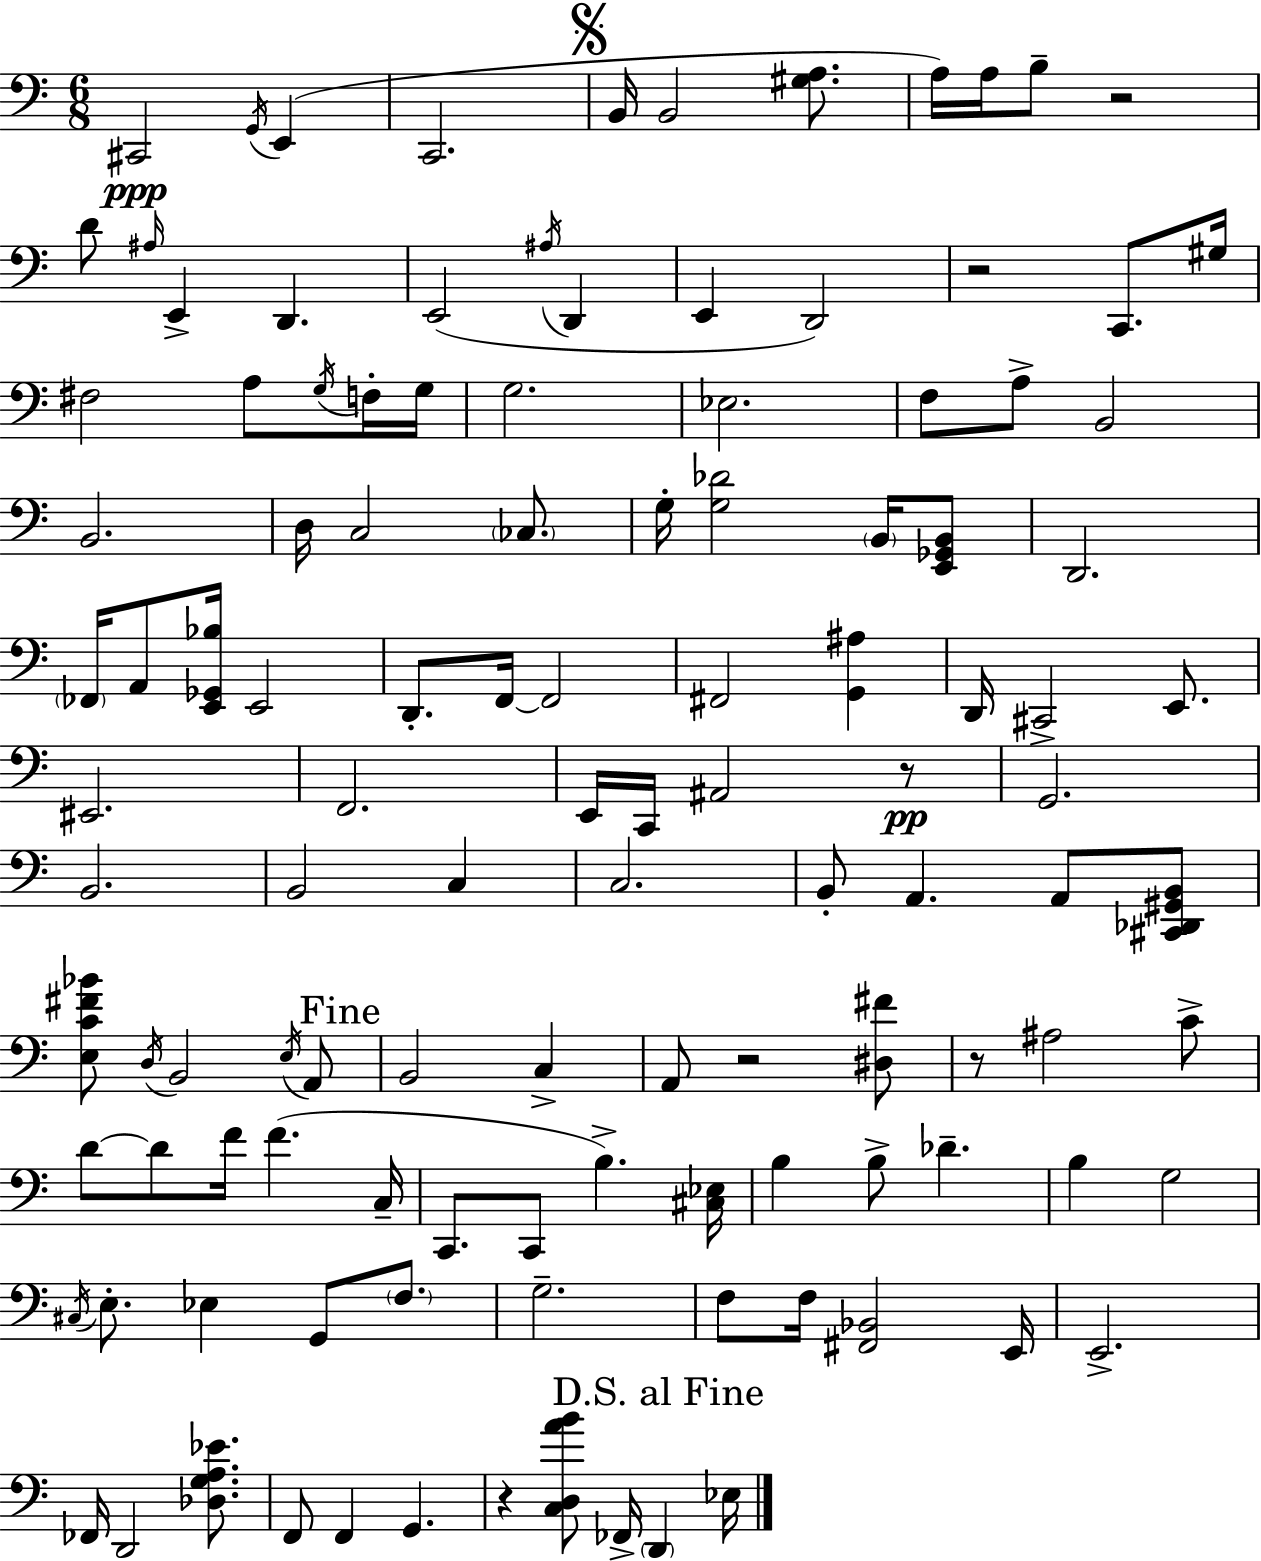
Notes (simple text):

C#2/h {G2/s} E2/q C2/h. B2/s B2/h [G#3,A3]/e. A3/s A3/s B3/e R/h D4/e {A#3/s} E2/q D2/q. E2/h {A#3/s} D2/q E2/q D2/h R/h C2/e. G#3/s F#3/h A3/e {G3/s} F3/s G3/s G3/h. Eb3/h. F3/e A3/e B2/h B2/h. D3/s C3/h Cb3/e. G3/s [G3,Db4]/h B2/s [E2,Gb2,B2]/e D2/h. Fb2/s A2/e [E2,Gb2,Bb3]/s E2/h D2/e. F2/s F2/h F#2/h [G2,A#3]/q D2/s C#2/h E2/e. E#2/h. F2/h. E2/s C2/s A#2/h R/e G2/h. B2/h. B2/h C3/q C3/h. B2/e A2/q. A2/e [C#2,Db2,G#2,B2]/e [E3,C4,F#4,Bb4]/e {D3/s} B2/h {E3/s} A2/e B2/h C3/q A2/e R/h [D#3,F#4]/e R/e A#3/h C4/e D4/e D4/e F4/s F4/q. C3/s C2/e. C2/e B3/q. [C#3,Eb3]/s B3/q B3/e Db4/q. B3/q G3/h {C#3/s} E3/e. Eb3/q G2/e F3/e. G3/h. F3/e F3/s [F#2,Bb2]/h E2/s E2/h. Fb2/s D2/h [Db3,G3,A3,Eb4]/e. F2/e F2/q G2/q. R/q [C3,D3,A4,B4]/e Fb2/s D2/q Eb3/s